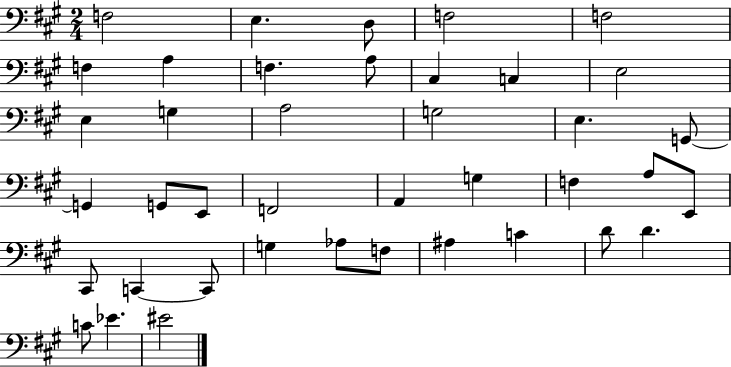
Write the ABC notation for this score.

X:1
T:
M:2/4
L:1/8
K:A clef=bass
=F,4 | E,3 D, | =F,4 | =F,4 |
=F,2 A,2 | =F,3 A, | C,2 =C,2 | E,4 |
E,2 =G,2 | A,4 | =G,4 | E,3 =G,,- |
=G,,2 =G,, E,, | =F,,4 | A,,2 =G,2 | =F,2 A, E,, |
C,, =C,,2- =C,, | =G,2 _A, =F, | ^A,2 =C2 | D D3 |
=C _E3 | ^E4 |]